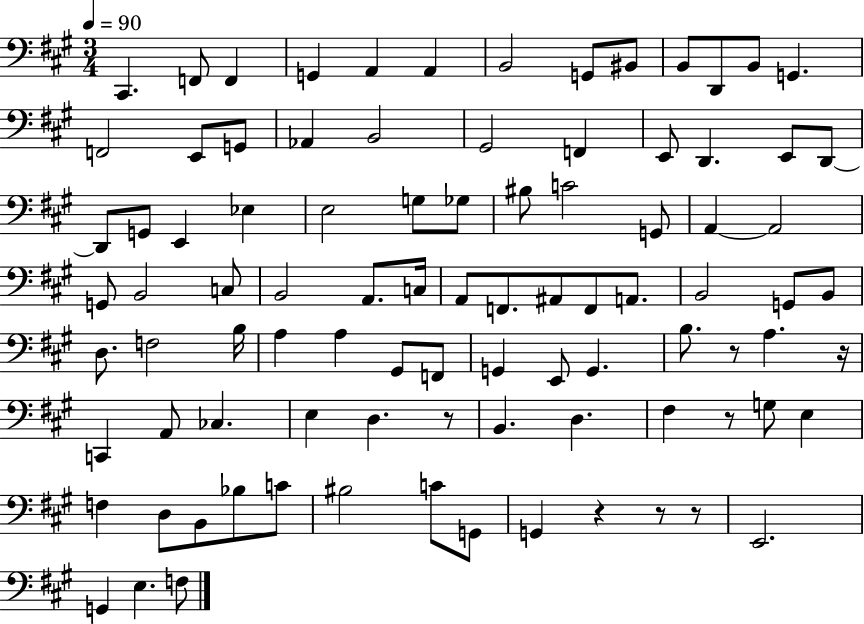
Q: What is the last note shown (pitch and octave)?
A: F3